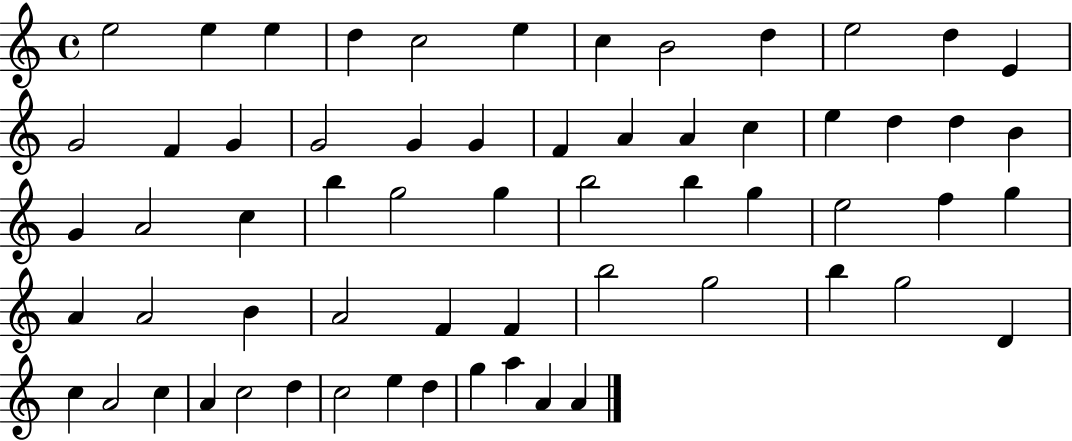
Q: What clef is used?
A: treble